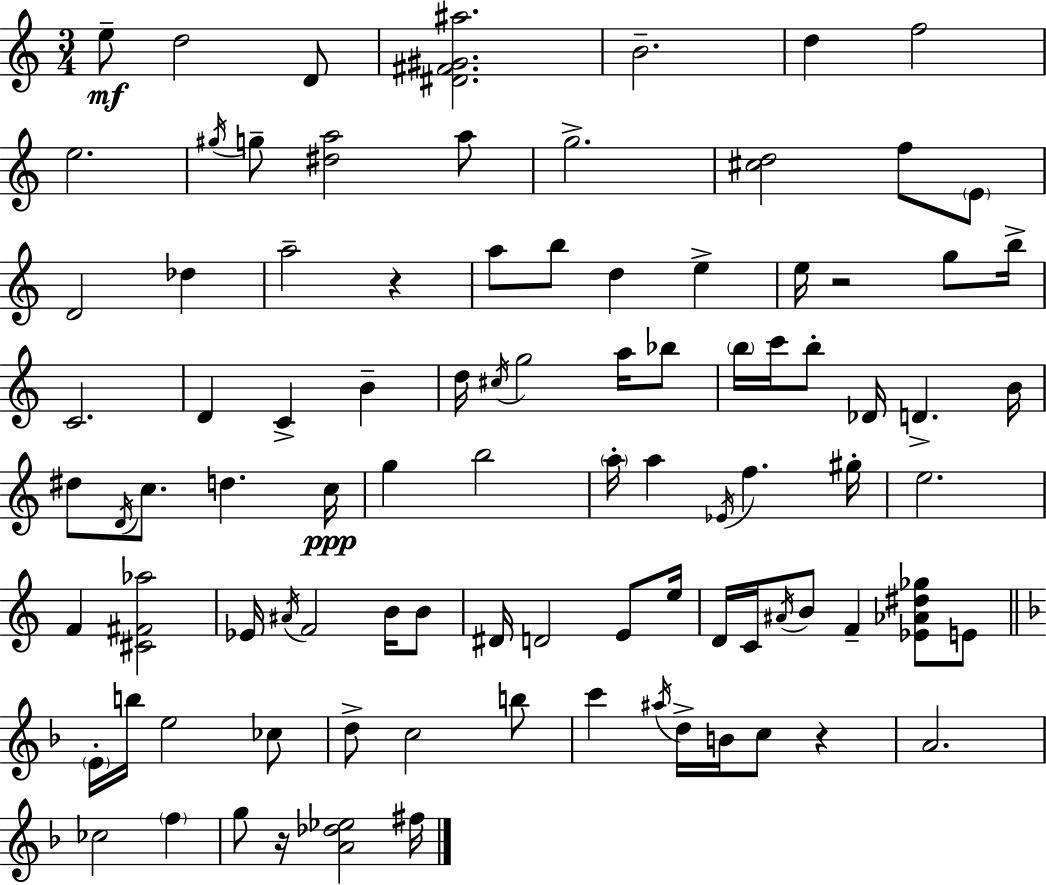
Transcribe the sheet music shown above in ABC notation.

X:1
T:
M:3/4
L:1/8
K:C
!mf!!tenuto!e d4 D | [^D^F^G^a]6 | !tenuto!B6 | d2 f4 |
e6 | {/^g/2} !tenuto!=g [^da]4 a | !accent!g6 | [^cd]4 f E |
D4 _d2 | !tenuto!a4 z2 | a b d2 !accent!e2 | e/2 z4 g !accent!b/2 |
C6 | D2 !accent!C2 !tenuto!B2 | d/2 {/^c/2} g4 a/2 _b | b/2 c'/2 .b _D/2 !accent!=D3 B/2 |
^d {/=D/2} c3/2 =d3 !ppp!c/2 | g2 b4 | .a/2 a2 {/_E/2} f3 .^g/2 | e6 |
F2 [^C^F_a]4 | _E/2 {/^A/2} F4 B/2 B | ^D/2 =D4 E e/2 | D/2 C/2 {/^A/2} B !tenuto!F2 [_E_A^d_g] =E ||
K:Dm
.E/2 =b/2 e4 _c | !accent!d c4 =b | c'2 {/^a/2} !accent!d/2 =B/2 c z2 | A6 |
_c4 f2 | g z/2 [A_d_e]4 ^f/2 |]